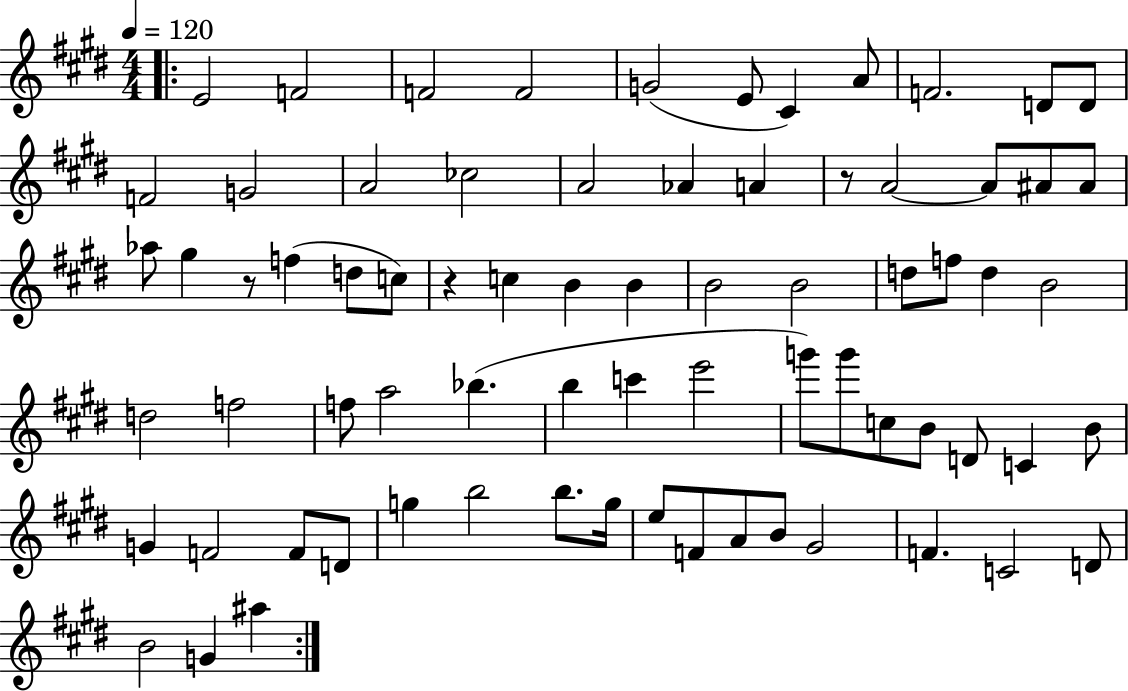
X:1
T:
M:4/4
L:1/8
Q:1/4=120
K:E
|: E4 =F4 | =F4 =F4 | (=G4 E C2) A | =F6 =D =D |
=F4 =G4 | A4 _c4 | A4 _A2 =A2 | z A4- A ^A ^A |
_a g2 z (=f2 =d =c) | z2 =c2 B2 B2 | B4 B4 | =d =f =d2 B4 |
=d4 =f4 | =f a4 (_b3 | b2 =c'2 e'4 | =g') =g' =c B =D =C2 B |
=G2 =F4 =F =D | =g2 b4 b3/2 =g/2 | e =F A B G4 | =F3 =C4 =D |
B4 =G2 ^a2 :|